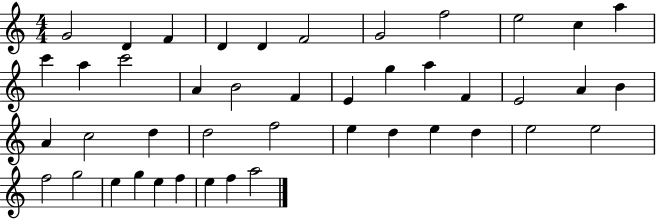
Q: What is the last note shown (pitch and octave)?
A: A5